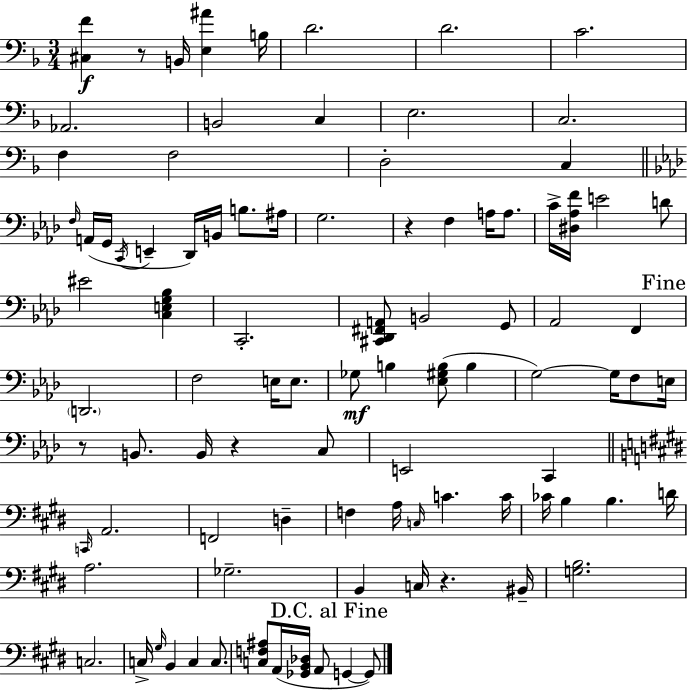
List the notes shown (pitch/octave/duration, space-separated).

[C#3,F4]/q R/e B2/s [E3,A#4]/q B3/s D4/h. D4/h. C4/h. Ab2/h. B2/h C3/q E3/h. C3/h. F3/q F3/h D3/h C3/q {F3/s} A2/s G2/s {C2/s} E2/q Db2/s B2/s B3/e. A#3/s G3/h. R/q F3/q A3/s A3/e. C4/s [D#3,Ab3,F4]/s E4/h D4/e E#4/h [C3,E3,G3,Bb3]/q C2/h. [C#2,Db2,F#2,A2]/e B2/h G2/e Ab2/h F2/q D2/h. F3/h E3/s E3/e. Gb3/e B3/q [Eb3,G#3,B3]/e B3/q G3/h G3/s F3/e E3/s R/e B2/e. B2/s R/q C3/e E2/h C2/q {C2/s} A2/h. F2/h D3/q F3/q A3/s {C3/s} C4/q. C4/s Cb4/s B3/q B3/q. D4/s A3/h. Gb3/h. B2/q C3/s R/q. B#2/s [G3,B3]/h. C3/h. C3/s {G#3/s} B2/q C3/q C3/e. [C3,F3,A#3]/e A2/s [Gb2,B2,Db3]/s A2/e G2/q G2/e